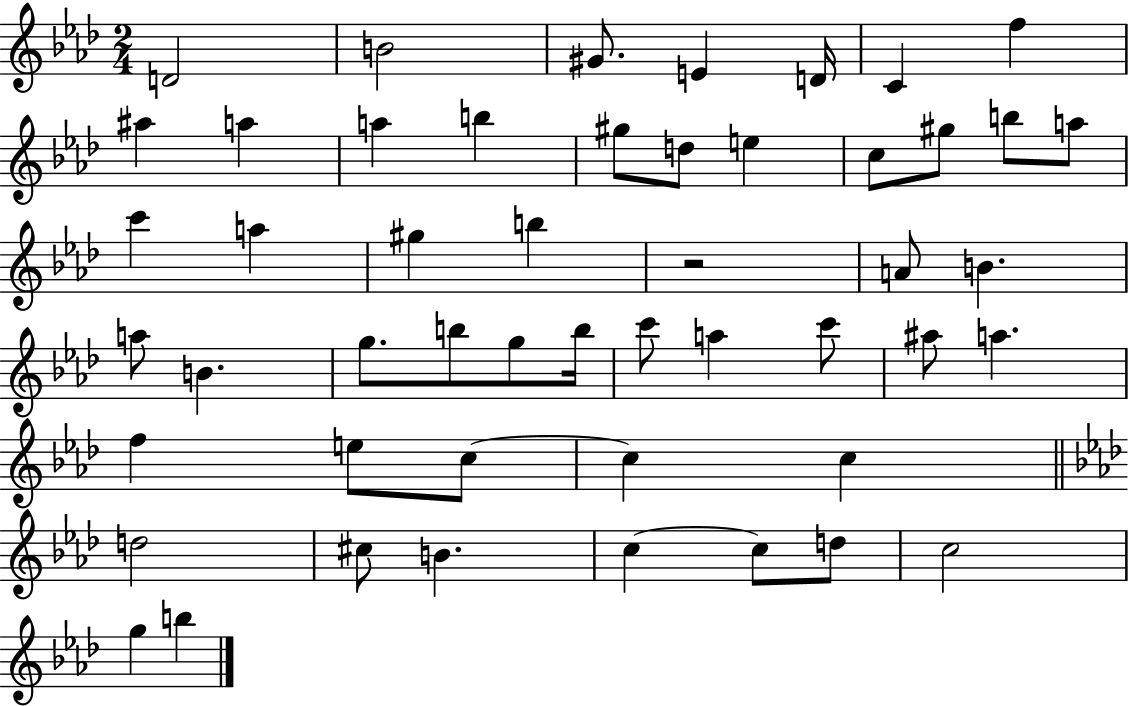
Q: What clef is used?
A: treble